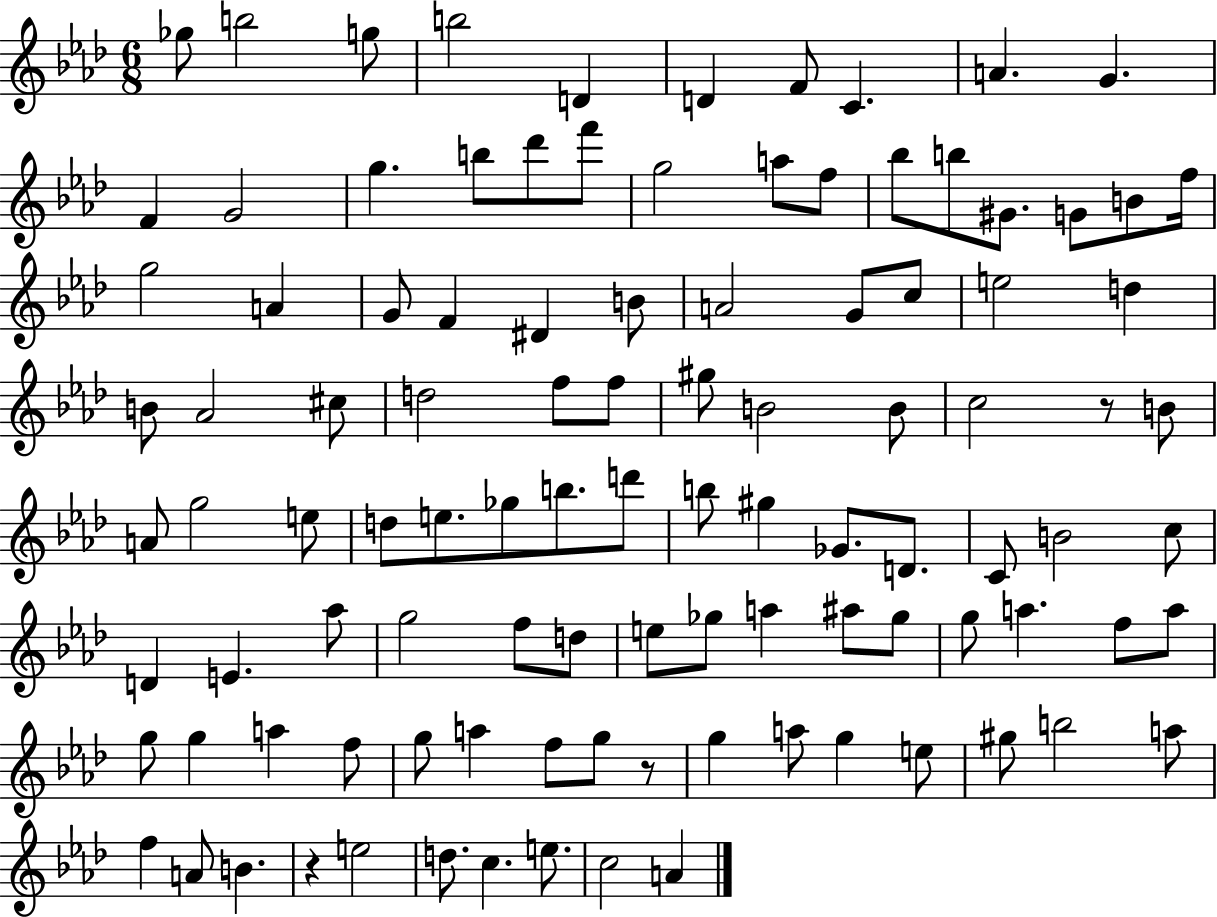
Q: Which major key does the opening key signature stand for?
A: Ab major